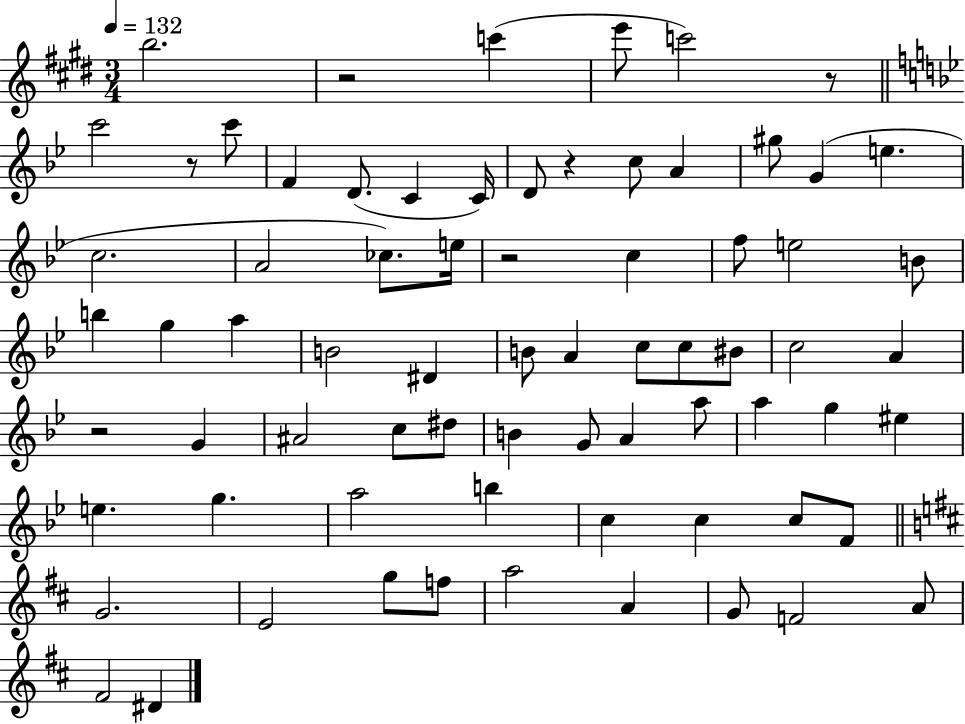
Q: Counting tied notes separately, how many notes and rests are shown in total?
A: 72